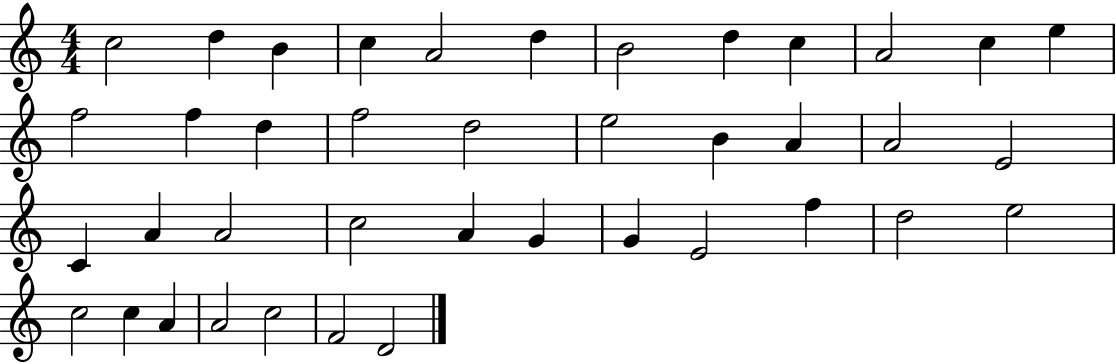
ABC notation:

X:1
T:
M:4/4
L:1/8
K:C
c4 d2 B2 | c2 A4 d2 | B4 d2 c2 | A4 c2 e2 |
f4 f2 d2 | f4 d4 | e4 B2 A2 | A4 E4 |
C2 A2 A4 | c4 A2 G2 | G2 E4 f2 | d4 e4 |
c4 c2 A2 | A4 c4 | F4 D4 |]